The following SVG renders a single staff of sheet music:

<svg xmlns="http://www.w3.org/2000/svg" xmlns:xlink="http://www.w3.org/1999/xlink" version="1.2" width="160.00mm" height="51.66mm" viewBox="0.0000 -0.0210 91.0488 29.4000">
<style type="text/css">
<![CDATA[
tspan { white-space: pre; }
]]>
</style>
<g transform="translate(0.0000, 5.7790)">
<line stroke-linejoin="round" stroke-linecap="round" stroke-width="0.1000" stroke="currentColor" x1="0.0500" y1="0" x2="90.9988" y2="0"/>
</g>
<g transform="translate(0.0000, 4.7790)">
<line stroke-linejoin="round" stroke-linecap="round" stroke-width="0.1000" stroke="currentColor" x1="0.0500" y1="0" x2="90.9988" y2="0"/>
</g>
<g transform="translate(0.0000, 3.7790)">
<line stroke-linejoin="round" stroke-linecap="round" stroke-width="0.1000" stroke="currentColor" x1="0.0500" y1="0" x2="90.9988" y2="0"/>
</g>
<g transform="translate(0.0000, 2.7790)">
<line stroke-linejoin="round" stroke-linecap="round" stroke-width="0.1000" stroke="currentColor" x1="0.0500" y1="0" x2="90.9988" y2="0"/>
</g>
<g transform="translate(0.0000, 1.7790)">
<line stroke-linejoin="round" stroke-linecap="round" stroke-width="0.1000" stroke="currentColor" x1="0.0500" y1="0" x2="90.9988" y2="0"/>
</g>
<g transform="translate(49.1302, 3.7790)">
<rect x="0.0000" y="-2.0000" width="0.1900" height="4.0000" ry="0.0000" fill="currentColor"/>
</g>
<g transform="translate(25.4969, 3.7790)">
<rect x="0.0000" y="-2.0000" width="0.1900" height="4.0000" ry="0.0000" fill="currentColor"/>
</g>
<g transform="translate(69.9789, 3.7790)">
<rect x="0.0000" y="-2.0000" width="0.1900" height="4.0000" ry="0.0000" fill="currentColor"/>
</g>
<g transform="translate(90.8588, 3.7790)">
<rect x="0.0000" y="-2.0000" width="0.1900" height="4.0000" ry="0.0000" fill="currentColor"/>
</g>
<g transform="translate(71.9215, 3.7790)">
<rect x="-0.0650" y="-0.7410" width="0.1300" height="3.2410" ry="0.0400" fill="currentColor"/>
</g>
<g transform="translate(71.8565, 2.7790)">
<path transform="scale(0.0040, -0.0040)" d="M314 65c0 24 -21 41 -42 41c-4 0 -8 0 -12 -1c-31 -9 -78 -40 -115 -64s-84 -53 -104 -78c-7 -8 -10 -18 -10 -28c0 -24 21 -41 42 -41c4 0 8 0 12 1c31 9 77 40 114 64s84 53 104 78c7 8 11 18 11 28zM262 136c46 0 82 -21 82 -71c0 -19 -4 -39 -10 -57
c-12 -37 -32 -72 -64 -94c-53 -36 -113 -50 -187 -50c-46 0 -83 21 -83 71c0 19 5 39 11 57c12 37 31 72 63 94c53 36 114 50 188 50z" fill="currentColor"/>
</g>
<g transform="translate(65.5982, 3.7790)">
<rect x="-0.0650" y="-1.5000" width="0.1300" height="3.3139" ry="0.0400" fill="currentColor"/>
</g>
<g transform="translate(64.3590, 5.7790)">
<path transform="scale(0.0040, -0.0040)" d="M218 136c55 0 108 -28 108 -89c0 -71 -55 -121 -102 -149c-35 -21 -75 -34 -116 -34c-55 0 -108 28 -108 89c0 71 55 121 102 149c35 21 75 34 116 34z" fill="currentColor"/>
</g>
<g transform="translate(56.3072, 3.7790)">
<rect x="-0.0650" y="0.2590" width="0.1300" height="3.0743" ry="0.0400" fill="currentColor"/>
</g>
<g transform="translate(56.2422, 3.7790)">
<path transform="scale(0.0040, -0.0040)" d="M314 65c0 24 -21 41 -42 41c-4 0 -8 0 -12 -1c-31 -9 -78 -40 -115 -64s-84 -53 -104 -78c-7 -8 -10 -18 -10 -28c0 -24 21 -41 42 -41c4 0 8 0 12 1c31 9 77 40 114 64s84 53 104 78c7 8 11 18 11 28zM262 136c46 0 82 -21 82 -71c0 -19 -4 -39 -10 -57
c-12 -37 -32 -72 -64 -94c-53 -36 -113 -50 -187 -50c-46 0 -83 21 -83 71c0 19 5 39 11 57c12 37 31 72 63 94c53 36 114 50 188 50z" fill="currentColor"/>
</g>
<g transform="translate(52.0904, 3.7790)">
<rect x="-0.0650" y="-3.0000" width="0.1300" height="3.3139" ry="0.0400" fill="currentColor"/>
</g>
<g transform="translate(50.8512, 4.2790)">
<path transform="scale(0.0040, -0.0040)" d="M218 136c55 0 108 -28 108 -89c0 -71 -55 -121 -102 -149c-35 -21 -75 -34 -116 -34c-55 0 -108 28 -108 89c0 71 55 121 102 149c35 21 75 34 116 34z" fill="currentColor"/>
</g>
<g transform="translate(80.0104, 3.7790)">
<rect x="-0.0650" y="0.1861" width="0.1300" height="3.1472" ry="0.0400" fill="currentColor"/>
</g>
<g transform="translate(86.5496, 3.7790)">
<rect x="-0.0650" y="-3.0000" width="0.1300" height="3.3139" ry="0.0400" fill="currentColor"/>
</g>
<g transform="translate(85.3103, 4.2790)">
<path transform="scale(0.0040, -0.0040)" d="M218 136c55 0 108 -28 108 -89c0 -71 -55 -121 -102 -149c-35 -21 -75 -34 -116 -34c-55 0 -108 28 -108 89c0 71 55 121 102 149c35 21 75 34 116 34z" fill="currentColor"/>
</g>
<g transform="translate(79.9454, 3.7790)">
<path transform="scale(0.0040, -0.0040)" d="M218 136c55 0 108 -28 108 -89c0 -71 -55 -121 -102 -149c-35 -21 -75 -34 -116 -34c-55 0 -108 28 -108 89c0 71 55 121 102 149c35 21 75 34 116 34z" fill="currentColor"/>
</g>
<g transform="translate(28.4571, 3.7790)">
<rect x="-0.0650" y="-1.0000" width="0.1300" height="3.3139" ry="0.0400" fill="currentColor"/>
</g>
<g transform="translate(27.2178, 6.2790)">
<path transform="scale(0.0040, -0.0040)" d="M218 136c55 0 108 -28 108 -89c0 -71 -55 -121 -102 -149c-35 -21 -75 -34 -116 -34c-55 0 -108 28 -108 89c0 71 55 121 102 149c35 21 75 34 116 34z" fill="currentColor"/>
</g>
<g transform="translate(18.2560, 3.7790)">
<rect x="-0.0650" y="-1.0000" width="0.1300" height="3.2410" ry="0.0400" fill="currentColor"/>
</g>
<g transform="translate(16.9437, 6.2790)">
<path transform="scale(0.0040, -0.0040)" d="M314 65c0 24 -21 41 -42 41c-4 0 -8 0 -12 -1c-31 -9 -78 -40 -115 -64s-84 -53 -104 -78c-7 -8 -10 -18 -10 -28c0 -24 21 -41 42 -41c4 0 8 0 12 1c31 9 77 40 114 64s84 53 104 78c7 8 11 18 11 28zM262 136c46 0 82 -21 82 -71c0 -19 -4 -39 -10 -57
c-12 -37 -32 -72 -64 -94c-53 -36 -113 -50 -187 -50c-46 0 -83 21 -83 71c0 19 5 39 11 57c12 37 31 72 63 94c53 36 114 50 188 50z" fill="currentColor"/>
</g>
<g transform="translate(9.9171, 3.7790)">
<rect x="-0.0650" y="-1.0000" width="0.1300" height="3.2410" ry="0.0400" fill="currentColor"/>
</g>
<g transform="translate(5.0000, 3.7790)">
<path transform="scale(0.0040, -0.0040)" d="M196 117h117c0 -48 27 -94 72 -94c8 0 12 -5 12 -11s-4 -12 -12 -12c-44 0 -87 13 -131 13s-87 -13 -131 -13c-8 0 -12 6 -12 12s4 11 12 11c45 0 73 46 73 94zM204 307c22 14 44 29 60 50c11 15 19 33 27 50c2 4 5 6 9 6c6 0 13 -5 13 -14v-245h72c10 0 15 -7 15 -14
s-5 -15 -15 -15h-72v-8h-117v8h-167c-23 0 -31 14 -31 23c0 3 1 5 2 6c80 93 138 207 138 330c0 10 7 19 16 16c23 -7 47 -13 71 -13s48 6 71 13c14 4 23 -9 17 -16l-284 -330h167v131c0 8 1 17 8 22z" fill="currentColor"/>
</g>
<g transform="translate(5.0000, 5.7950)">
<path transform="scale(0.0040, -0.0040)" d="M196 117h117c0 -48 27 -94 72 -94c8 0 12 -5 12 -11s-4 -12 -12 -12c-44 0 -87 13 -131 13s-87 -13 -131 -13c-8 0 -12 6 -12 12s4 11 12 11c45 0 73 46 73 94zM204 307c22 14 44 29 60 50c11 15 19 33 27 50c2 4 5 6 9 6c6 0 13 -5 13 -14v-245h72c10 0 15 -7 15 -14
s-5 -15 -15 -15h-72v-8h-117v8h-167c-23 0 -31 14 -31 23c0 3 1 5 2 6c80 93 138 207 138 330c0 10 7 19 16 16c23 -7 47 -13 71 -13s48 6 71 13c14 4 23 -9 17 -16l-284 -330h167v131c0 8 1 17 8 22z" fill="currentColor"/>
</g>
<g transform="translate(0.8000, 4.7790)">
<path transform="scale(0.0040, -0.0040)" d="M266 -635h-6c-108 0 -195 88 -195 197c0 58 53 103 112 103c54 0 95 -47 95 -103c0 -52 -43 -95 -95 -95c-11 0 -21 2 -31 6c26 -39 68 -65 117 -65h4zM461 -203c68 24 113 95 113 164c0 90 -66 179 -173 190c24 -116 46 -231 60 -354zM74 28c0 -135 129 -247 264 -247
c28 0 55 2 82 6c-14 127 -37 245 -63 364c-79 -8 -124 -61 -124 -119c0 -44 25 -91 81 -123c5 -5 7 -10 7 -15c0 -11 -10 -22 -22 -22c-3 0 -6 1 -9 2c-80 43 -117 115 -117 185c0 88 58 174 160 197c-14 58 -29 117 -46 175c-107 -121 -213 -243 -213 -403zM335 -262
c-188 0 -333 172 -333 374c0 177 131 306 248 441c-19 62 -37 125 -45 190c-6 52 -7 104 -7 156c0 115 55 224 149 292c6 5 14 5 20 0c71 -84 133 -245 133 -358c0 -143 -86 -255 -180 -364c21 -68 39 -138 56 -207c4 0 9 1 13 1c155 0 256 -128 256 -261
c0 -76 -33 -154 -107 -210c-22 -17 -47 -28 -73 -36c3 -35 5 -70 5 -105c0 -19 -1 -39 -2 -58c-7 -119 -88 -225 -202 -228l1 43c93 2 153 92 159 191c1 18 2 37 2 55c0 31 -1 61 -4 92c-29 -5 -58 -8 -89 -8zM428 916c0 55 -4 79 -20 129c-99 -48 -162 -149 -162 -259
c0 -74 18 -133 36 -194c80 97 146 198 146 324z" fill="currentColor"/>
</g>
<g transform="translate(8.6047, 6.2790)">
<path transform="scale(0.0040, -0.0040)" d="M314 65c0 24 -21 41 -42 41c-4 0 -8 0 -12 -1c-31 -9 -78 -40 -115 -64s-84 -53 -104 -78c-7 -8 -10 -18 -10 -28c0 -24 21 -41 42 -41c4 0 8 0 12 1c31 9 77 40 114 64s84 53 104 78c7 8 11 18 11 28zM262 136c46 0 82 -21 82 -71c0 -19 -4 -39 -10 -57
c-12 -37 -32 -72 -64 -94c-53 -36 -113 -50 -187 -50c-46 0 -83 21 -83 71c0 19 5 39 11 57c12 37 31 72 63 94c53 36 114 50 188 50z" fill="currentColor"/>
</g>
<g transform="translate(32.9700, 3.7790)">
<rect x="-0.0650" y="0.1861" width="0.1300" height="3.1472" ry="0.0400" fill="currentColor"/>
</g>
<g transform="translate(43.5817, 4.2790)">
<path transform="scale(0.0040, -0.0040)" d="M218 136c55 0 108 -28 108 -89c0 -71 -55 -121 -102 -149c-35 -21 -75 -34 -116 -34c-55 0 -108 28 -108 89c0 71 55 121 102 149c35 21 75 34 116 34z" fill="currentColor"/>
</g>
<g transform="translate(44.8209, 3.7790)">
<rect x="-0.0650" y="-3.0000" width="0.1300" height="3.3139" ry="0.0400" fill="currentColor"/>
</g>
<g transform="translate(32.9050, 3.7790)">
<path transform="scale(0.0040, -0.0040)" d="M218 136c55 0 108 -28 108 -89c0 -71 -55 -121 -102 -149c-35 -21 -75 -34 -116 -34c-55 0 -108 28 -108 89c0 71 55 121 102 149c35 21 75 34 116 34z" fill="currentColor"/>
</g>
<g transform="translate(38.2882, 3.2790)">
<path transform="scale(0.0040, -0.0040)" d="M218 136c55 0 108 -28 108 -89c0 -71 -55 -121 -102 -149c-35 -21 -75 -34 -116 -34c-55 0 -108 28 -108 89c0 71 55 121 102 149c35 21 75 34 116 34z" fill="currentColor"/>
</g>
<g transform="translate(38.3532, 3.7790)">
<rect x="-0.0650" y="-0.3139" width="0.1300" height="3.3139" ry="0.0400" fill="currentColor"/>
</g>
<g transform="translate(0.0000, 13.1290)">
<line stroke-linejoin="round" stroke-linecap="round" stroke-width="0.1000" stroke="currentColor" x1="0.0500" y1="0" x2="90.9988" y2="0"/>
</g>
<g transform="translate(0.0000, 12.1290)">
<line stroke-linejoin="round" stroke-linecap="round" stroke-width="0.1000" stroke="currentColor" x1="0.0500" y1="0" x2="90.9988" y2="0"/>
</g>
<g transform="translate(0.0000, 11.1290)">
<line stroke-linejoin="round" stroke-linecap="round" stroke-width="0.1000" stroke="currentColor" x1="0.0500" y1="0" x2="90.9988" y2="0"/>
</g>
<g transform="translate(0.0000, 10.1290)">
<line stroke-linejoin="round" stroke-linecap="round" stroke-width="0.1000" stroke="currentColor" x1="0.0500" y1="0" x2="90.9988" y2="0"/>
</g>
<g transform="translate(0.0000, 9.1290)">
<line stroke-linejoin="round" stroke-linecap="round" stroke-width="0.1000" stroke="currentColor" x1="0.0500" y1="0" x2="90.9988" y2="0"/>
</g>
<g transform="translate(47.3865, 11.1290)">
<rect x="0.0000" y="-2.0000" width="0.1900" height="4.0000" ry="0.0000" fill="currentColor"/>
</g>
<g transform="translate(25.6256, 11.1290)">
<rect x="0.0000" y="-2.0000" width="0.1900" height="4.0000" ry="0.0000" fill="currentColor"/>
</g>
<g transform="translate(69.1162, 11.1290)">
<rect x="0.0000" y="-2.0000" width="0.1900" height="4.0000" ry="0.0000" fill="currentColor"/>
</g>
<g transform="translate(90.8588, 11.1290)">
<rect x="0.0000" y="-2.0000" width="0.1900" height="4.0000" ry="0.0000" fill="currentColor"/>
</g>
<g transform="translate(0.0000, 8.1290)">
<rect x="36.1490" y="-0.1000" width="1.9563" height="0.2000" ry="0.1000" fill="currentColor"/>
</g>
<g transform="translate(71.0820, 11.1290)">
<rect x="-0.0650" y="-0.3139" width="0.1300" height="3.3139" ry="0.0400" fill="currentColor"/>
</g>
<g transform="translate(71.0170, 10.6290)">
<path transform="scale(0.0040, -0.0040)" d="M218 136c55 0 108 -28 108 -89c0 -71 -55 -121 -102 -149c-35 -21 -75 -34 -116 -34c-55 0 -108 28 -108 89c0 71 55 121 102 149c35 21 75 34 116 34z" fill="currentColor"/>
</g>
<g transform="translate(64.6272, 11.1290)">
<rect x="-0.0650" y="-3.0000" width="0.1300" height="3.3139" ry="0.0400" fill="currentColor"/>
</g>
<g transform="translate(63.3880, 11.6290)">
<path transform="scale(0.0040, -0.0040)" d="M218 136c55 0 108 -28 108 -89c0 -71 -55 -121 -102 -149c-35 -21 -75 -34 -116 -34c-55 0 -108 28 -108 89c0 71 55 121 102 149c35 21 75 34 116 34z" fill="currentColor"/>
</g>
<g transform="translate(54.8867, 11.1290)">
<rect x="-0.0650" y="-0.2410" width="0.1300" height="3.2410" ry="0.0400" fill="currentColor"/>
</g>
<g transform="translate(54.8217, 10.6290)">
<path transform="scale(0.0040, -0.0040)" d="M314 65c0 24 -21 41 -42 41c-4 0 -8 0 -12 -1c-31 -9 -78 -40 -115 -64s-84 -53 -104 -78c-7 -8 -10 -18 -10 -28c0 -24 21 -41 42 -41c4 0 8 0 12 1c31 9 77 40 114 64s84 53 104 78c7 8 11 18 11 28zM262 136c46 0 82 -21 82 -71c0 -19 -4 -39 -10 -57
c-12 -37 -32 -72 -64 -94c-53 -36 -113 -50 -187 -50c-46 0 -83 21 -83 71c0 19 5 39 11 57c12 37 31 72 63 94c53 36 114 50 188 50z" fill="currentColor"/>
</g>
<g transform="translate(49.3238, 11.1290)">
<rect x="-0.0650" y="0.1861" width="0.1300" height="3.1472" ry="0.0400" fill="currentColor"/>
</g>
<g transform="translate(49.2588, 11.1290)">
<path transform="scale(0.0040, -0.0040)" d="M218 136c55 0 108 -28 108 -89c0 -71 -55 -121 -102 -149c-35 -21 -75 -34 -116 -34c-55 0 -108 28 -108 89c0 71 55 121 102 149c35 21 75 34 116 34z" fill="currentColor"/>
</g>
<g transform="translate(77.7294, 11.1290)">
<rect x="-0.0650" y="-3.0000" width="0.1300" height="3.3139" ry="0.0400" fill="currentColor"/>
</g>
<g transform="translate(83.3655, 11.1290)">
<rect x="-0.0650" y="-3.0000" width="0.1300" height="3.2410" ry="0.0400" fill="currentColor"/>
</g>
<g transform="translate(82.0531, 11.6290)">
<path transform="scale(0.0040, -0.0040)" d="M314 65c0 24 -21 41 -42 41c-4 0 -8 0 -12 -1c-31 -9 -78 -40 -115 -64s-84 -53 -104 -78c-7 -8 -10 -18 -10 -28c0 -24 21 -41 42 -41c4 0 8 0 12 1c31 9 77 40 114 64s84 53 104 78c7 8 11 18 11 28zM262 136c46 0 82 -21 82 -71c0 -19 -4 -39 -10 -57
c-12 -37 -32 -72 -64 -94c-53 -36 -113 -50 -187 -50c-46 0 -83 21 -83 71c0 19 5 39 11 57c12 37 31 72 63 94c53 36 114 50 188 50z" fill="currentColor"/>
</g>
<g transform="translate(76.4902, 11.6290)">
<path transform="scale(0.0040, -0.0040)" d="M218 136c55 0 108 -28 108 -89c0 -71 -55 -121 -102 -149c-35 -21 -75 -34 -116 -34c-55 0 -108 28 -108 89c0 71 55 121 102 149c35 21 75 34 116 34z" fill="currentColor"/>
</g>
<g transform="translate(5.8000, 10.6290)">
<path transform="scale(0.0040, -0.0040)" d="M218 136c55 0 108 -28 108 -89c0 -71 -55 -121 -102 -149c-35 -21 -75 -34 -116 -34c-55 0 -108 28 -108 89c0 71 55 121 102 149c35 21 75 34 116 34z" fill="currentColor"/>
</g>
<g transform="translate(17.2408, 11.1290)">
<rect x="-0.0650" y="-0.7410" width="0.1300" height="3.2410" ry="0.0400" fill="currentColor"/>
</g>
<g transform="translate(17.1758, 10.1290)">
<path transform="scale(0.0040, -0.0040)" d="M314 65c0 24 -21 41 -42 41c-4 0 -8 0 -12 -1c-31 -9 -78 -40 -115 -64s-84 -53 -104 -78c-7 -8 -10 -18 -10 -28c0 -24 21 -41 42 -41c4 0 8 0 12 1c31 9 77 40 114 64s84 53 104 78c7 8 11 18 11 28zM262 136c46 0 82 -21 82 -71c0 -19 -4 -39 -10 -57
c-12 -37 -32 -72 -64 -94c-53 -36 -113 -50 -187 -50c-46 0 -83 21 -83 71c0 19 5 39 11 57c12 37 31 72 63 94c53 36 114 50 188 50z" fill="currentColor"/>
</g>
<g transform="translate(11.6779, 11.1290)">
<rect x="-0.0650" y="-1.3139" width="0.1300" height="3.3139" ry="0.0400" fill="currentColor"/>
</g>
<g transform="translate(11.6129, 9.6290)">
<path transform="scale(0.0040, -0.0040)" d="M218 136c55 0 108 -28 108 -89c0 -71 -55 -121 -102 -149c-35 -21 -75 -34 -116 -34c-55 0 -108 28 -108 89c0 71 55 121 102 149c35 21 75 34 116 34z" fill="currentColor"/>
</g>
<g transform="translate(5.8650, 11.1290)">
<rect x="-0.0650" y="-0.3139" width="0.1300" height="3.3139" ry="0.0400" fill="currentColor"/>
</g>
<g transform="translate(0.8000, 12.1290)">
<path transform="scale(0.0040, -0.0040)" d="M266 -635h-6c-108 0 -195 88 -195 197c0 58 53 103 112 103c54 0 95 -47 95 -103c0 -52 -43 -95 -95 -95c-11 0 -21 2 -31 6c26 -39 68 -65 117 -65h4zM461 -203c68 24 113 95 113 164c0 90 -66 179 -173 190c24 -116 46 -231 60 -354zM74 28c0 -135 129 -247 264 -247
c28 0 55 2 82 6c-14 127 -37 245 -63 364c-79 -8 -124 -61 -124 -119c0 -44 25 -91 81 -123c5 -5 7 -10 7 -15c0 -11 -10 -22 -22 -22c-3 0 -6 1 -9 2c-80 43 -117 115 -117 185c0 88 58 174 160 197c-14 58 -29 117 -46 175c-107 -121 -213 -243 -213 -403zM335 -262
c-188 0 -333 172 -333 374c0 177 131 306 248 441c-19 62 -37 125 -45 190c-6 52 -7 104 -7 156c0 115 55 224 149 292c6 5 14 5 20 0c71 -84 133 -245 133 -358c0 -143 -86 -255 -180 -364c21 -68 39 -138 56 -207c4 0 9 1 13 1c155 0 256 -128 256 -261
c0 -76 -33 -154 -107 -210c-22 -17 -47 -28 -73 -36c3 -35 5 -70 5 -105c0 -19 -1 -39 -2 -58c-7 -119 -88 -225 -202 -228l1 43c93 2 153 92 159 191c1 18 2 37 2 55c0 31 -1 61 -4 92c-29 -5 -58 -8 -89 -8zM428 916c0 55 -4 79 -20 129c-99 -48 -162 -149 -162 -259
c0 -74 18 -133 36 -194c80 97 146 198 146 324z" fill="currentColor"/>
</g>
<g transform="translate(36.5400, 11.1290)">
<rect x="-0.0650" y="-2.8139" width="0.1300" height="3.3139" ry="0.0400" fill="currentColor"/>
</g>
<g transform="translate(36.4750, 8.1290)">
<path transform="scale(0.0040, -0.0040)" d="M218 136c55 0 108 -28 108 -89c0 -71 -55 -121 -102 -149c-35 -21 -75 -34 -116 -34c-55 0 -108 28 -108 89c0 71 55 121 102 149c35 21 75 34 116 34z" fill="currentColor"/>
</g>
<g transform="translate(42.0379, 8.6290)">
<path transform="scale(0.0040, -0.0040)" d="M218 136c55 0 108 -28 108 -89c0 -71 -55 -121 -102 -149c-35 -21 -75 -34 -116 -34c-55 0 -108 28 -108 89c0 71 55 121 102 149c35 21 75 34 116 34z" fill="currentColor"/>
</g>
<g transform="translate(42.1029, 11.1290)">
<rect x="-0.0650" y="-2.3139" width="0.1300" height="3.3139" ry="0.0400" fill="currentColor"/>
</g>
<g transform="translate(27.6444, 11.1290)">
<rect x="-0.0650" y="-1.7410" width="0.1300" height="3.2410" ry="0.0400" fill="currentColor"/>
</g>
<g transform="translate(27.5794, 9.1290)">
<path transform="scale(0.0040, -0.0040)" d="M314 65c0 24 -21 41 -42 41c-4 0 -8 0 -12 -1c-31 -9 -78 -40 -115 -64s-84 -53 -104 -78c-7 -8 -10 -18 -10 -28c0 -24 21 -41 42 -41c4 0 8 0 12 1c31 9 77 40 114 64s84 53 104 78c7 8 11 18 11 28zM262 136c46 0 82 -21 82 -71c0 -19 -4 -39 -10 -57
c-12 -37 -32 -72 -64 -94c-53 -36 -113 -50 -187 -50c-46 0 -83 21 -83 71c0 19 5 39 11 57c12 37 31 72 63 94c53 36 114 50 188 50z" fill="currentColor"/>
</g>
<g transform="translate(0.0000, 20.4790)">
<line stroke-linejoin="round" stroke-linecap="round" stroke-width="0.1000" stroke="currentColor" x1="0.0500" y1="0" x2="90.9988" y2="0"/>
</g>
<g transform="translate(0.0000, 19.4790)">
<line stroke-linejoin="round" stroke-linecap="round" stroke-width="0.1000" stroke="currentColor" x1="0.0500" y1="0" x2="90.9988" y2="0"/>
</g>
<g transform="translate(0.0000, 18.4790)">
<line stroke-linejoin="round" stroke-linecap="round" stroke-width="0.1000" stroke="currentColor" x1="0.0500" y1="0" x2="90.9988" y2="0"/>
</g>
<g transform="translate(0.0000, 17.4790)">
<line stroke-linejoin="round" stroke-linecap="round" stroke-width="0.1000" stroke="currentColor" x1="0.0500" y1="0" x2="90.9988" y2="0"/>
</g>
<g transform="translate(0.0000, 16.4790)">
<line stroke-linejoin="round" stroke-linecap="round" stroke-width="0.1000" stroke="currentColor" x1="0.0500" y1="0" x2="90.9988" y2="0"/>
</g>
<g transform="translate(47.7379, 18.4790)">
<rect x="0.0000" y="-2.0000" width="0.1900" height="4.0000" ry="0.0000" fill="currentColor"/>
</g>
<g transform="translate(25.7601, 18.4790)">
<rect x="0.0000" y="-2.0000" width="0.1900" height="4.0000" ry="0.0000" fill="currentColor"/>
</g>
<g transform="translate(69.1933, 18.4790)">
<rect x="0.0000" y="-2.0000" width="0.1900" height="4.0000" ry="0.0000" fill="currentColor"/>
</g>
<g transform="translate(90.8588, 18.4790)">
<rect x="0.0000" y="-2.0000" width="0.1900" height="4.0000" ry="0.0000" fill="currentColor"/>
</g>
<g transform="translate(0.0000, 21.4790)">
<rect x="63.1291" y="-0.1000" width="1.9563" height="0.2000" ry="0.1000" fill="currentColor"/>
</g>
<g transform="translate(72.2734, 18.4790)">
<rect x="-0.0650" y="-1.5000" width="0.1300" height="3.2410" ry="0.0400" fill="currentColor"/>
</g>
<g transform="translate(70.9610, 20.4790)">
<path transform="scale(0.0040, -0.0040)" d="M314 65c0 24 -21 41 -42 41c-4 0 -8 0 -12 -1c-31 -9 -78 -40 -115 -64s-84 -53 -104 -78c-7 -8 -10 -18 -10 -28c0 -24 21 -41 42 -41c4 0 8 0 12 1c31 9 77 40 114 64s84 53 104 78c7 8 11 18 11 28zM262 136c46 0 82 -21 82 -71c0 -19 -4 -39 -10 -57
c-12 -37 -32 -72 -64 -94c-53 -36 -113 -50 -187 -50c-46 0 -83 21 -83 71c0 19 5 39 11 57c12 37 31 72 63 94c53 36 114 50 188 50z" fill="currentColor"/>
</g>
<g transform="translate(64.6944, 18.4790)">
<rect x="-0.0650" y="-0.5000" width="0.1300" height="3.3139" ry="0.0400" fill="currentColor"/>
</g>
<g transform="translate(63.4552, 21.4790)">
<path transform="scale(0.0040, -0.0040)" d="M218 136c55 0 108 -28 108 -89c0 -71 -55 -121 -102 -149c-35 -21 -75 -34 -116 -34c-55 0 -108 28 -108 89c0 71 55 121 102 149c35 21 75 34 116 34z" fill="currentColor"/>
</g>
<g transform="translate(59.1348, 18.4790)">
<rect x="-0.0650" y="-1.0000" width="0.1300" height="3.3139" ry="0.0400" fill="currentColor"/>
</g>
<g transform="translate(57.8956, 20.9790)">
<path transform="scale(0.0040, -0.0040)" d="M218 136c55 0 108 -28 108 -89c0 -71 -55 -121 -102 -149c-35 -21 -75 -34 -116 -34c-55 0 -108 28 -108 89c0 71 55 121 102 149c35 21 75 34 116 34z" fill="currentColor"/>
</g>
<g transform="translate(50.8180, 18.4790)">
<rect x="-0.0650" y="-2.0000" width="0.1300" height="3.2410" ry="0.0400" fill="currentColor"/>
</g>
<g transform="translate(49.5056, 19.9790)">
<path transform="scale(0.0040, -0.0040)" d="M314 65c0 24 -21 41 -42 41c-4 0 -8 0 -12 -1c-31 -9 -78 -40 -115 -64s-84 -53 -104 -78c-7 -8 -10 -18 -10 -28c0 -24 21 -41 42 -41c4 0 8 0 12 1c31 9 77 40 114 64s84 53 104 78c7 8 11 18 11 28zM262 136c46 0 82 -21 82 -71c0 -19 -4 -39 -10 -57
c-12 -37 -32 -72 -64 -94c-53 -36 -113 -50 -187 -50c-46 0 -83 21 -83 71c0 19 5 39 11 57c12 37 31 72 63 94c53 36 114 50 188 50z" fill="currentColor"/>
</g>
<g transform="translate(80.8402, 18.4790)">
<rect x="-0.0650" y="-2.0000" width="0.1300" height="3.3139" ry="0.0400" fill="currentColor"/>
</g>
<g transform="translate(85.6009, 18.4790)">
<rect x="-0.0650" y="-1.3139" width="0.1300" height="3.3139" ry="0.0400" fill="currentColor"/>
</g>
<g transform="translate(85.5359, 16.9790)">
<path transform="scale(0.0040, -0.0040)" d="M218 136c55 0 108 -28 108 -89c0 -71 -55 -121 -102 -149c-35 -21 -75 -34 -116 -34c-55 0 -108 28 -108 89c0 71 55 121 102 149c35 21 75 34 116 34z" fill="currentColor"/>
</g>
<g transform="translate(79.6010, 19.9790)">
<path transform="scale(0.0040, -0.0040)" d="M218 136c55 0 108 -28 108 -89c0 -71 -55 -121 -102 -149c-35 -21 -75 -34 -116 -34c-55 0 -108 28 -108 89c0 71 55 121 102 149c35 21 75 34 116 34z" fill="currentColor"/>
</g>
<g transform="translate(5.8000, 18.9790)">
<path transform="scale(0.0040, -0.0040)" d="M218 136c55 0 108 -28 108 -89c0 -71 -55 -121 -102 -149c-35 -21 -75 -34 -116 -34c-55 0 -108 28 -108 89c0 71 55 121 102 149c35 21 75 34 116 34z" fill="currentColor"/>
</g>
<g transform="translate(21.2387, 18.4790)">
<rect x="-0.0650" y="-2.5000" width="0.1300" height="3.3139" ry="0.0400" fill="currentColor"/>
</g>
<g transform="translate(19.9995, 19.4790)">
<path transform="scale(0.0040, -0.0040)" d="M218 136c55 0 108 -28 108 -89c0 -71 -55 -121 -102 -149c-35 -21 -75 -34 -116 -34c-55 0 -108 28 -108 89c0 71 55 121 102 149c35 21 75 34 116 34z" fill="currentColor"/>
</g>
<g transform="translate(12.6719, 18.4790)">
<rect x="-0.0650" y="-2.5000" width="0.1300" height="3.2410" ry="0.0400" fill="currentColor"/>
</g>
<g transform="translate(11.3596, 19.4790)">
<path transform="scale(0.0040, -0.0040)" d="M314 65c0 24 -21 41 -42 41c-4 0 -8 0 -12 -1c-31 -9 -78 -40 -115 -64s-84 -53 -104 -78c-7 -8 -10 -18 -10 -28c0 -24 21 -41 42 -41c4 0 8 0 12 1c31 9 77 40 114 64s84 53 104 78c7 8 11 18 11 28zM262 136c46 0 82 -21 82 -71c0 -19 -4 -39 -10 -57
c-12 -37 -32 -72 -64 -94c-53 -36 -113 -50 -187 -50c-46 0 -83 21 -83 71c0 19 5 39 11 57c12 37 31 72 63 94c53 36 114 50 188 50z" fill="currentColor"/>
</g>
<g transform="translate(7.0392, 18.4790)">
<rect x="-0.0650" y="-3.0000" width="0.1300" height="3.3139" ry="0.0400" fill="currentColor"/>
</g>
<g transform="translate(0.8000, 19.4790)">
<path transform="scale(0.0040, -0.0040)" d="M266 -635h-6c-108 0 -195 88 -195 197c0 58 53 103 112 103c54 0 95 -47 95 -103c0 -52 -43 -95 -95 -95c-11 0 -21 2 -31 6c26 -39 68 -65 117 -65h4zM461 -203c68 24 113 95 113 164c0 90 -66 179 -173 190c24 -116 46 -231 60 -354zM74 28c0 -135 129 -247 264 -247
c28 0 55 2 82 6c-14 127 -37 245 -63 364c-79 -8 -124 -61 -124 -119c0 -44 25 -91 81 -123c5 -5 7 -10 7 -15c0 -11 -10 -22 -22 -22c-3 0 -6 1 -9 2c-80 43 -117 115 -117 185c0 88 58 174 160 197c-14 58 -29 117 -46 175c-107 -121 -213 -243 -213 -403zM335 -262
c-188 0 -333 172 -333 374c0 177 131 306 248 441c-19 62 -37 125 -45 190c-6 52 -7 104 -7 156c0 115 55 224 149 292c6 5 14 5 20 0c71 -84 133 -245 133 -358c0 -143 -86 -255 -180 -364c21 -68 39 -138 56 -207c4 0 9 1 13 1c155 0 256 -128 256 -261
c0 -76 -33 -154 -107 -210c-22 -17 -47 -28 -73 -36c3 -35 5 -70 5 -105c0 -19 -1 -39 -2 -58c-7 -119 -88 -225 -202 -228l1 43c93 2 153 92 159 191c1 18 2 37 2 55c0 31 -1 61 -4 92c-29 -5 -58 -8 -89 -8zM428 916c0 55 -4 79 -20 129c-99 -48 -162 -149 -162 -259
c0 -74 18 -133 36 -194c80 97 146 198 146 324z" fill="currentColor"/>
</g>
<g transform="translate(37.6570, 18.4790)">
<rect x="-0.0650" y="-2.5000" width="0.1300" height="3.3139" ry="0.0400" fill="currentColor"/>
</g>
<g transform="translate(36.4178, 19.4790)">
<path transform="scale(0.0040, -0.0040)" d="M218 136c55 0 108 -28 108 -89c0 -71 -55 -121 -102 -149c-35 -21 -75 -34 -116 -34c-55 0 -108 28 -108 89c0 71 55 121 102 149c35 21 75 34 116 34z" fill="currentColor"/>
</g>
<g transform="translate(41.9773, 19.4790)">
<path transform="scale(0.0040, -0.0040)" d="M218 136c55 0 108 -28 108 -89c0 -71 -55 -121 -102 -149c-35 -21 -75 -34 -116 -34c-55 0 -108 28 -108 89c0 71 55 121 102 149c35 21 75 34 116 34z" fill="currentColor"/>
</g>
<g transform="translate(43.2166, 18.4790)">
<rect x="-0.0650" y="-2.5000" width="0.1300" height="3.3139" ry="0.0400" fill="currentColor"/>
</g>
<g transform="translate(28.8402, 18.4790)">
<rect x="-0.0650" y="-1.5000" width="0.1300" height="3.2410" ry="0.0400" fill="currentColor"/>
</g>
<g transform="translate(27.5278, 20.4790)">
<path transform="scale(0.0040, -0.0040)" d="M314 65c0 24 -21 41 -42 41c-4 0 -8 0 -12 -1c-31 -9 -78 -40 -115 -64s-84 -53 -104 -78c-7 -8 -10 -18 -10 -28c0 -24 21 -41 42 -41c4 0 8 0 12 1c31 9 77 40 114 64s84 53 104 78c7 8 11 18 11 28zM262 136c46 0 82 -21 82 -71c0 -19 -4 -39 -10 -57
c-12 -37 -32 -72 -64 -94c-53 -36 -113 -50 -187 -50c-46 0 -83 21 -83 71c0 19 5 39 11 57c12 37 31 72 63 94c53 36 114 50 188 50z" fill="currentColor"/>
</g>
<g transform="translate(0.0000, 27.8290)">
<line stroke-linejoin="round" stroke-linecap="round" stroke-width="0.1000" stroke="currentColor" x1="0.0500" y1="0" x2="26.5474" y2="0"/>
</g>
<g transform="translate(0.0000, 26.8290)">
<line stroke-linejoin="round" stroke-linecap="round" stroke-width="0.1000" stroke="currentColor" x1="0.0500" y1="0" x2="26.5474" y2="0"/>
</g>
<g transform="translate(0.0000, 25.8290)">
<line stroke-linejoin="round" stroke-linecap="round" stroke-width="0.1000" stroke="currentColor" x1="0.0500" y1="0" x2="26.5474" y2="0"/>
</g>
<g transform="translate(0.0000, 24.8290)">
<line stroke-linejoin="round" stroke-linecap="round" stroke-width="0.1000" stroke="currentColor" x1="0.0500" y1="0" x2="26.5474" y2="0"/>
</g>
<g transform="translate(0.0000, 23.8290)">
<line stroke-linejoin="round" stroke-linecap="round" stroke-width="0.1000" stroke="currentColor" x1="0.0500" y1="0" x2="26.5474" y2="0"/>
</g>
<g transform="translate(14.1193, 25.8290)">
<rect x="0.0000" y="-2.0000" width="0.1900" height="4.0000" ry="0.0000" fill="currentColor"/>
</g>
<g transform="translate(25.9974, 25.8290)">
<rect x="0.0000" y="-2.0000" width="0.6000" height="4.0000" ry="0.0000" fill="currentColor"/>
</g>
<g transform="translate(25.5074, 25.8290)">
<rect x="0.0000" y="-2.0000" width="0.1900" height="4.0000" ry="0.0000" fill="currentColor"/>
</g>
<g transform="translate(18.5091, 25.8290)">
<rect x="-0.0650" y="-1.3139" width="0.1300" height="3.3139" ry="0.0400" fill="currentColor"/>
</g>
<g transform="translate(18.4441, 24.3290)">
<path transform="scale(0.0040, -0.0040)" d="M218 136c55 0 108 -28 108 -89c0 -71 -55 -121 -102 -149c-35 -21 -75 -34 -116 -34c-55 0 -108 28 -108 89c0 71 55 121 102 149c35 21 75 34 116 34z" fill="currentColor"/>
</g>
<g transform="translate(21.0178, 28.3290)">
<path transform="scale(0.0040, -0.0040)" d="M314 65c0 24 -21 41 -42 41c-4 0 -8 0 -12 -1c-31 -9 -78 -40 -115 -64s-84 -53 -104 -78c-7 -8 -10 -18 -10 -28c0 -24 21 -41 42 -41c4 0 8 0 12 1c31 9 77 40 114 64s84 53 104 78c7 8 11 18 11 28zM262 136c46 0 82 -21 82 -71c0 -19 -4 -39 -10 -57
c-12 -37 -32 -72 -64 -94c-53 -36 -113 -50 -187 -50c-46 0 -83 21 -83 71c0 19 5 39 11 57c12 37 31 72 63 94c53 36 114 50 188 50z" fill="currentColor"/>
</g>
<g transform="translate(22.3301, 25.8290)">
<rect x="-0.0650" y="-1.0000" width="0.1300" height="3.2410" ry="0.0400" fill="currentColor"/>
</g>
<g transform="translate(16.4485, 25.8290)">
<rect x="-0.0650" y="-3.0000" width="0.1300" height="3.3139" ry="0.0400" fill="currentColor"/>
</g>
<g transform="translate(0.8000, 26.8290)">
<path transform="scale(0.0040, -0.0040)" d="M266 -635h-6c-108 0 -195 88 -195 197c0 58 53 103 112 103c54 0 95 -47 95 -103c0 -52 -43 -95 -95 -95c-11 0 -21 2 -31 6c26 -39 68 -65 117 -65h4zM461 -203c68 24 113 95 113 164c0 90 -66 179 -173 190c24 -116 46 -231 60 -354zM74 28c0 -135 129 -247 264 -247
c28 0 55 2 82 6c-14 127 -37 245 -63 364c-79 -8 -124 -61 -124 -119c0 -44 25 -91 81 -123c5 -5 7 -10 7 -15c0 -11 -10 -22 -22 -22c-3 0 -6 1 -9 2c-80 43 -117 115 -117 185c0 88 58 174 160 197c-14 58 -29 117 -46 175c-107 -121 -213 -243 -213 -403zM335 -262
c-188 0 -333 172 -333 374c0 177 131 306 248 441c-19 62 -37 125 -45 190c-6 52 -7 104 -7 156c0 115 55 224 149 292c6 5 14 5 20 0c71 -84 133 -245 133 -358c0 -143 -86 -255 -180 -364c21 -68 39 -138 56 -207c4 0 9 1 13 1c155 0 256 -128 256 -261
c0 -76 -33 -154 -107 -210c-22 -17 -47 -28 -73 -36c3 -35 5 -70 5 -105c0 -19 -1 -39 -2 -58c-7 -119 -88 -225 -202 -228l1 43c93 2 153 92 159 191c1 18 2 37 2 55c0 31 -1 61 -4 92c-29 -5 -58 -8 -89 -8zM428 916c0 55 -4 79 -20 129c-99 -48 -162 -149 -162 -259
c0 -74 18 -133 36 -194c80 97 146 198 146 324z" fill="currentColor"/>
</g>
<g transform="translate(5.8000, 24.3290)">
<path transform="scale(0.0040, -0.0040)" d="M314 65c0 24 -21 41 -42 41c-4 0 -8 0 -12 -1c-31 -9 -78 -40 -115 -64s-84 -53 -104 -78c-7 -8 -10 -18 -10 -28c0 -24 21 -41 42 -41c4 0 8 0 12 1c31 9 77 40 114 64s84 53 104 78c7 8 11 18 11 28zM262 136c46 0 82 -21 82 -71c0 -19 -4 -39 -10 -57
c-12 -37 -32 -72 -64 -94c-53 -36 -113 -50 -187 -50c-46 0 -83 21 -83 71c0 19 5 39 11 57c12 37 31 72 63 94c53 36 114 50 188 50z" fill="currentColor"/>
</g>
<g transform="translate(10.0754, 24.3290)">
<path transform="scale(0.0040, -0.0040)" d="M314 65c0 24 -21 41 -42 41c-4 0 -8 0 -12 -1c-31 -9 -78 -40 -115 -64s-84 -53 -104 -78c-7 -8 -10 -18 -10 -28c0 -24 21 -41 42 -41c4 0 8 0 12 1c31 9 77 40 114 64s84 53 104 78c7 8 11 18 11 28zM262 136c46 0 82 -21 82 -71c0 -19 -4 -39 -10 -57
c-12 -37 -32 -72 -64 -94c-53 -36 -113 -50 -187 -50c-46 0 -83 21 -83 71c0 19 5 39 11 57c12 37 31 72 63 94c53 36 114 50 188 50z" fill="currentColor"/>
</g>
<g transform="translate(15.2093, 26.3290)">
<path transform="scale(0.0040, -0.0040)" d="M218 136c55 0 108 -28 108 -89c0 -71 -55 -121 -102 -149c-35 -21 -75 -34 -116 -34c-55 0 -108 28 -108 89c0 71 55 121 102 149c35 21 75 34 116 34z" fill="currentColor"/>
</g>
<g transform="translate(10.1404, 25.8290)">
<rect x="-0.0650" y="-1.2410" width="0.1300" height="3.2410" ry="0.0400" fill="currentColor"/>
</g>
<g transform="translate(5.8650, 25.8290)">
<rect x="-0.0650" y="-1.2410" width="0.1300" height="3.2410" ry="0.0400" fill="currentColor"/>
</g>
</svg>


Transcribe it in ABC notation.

X:1
T:
M:4/4
L:1/8
K:C
D4 D4 | D2 B2 c2 A2 | A2 B4 E2 | d4 B2 A2 |
c2 e2 d4 | f4 a2 g2 | B2 c4 A2 | c2 A2 A4 |
A2 G4 G2 | E4 G2 G2 | F4 D2 C2 | E4 F2 e2 |
e4 e4 | A2 e2 D4 |]